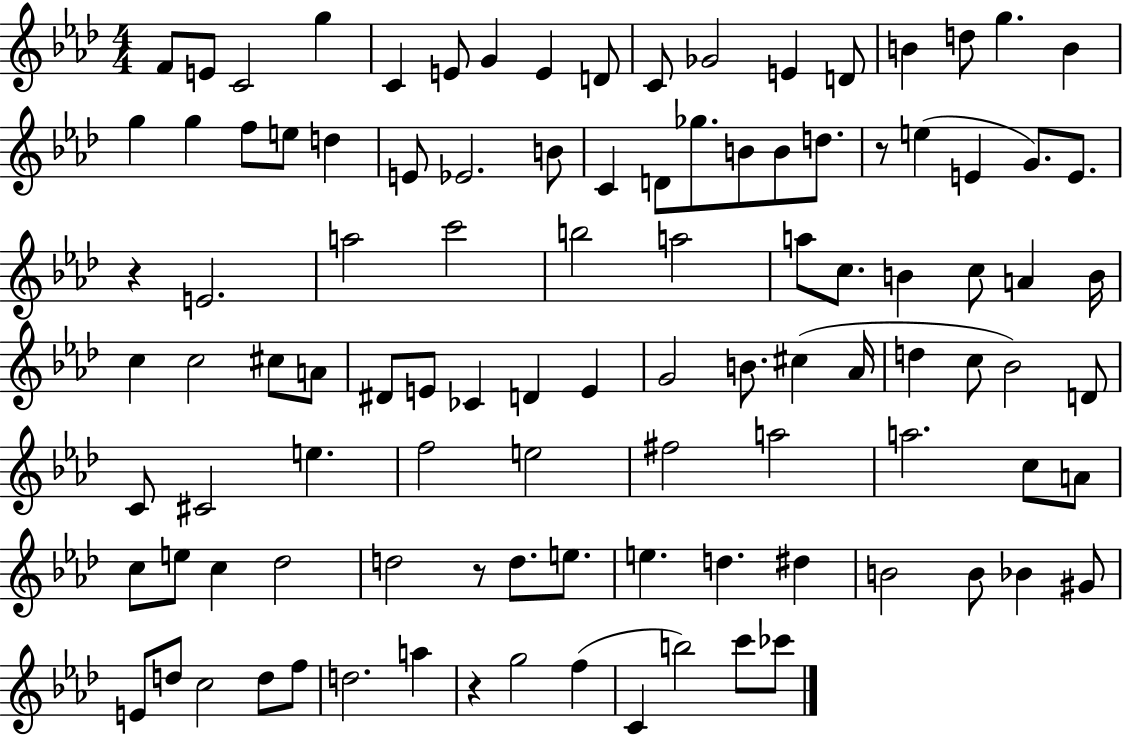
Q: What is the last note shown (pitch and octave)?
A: Cb6